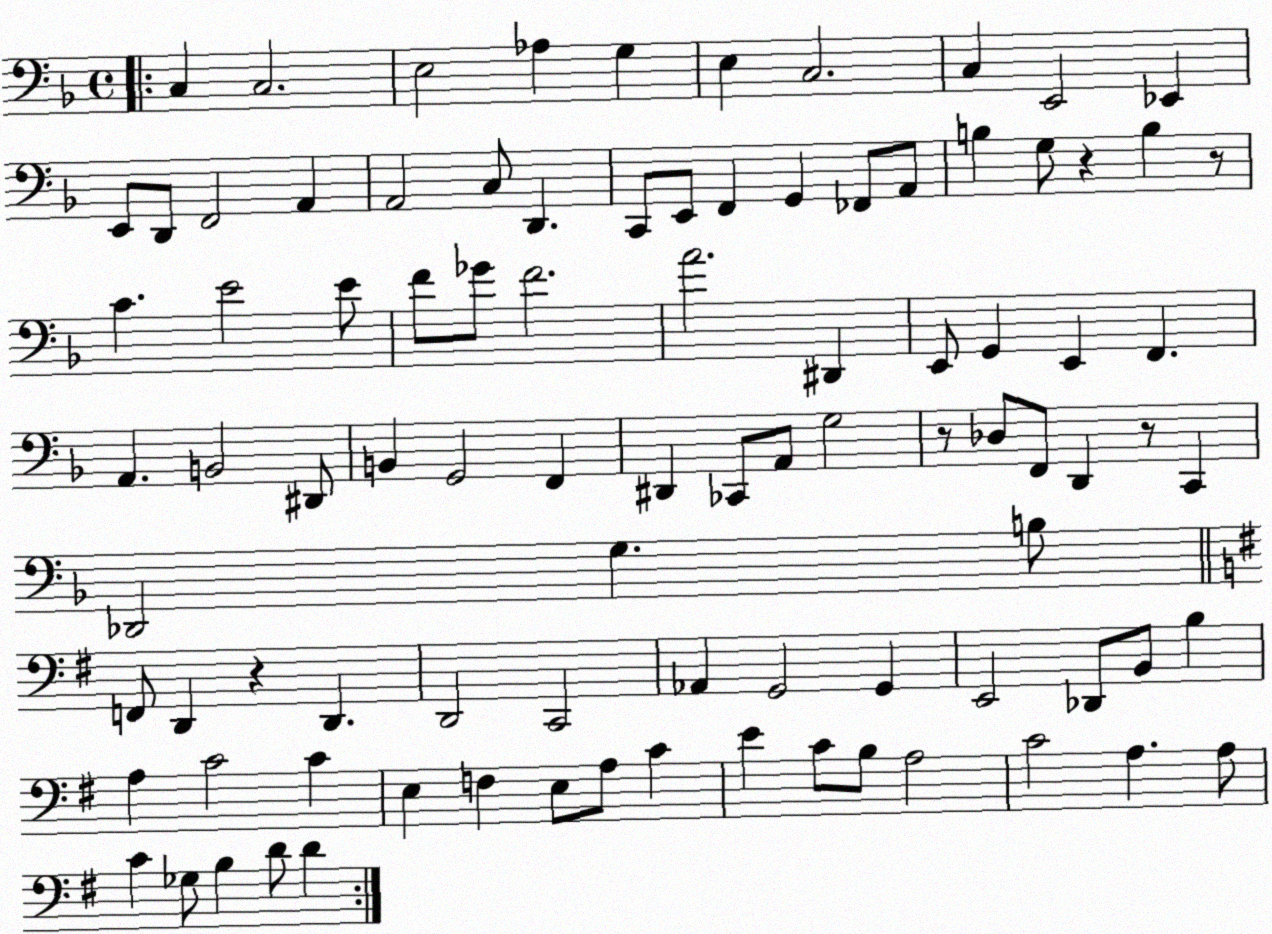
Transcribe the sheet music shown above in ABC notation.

X:1
T:
M:C
L:1/8
K:F clef=bass
|: C,2 C,6 | E,4 _A,2 G,2 | E,2 C,6 | C,2 E,,4 _E,,2 |
E,, D,, F,,4 A,,2 | A,,4 C, D,,3 | C,, E,, F,,2 G,,2 _F,, A,, | =B,2 G, z2 =B,2 z |
C3 E4 E | F _G F6 | A6 ^D,,2 | E,, G,,2 E,,2 F,,3 |
A,,3 =B,,4 ^D,, | =B,,2 G,,4 F,,2 | ^D,,2 _C,, A,, G,4 | z _D, F,, =D,,2 z C,,2 |
_D,,4 G,3 =B, ||
K:G clef=bass
=F,, D,,2 z2 D,,3 | D,,4 C,,4 | _A,,2 G,,4 G,,2 | E,,4 _D,, B,, B,2 |
A,2 C4 C2 | E,2 =F,2 E, A, C2 | E2 C B, A,4 | C4 A,3 A, |
C2 _G, B,2 D D2 :|